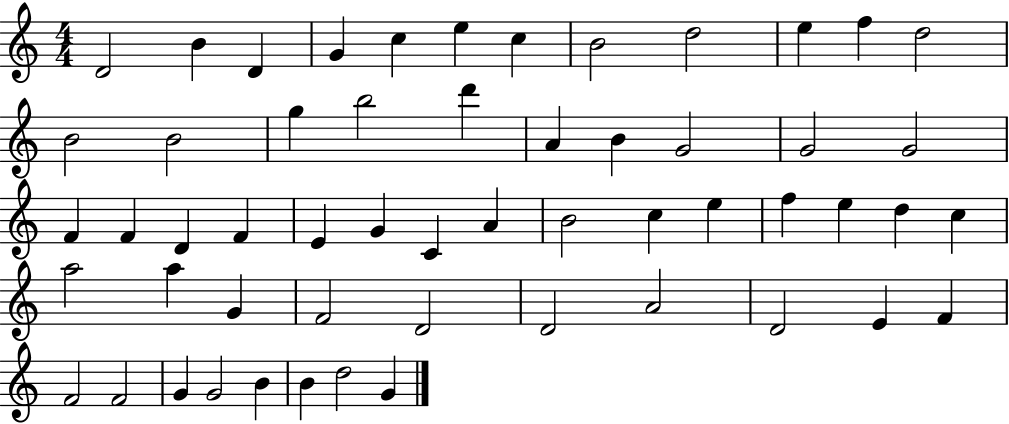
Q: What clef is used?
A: treble